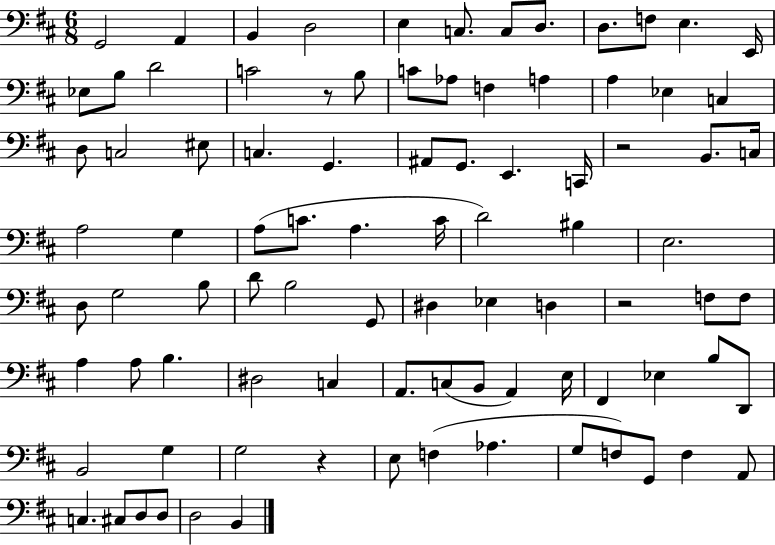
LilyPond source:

{
  \clef bass
  \numericTimeSignature
  \time 6/8
  \key d \major
  g,2 a,4 | b,4 d2 | e4 c8. c8 d8. | d8. f8 e4. e,16 | \break ees8 b8 d'2 | c'2 r8 b8 | c'8 aes8 f4 a4 | a4 ees4 c4 | \break d8 c2 eis8 | c4. g,4. | ais,8 g,8. e,4. c,16 | r2 b,8. c16 | \break a2 g4 | a8( c'8. a4. c'16 | d'2) bis4 | e2. | \break d8 g2 b8 | d'8 b2 g,8 | dis4 ees4 d4 | r2 f8 f8 | \break a4 a8 b4. | dis2 c4 | a,8. c8( b,8 a,4) e16 | fis,4 ees4 b8 d,8 | \break b,2 g4 | g2 r4 | e8 f4( aes4. | g8 f8) g,8 f4 a,8 | \break c4. cis8 d8 d8 | d2 b,4 | \bar "|."
}